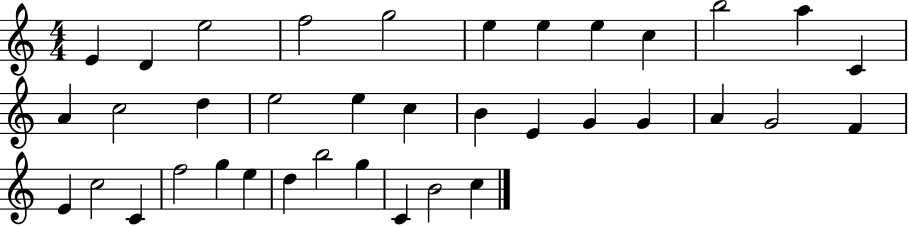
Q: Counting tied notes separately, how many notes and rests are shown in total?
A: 37